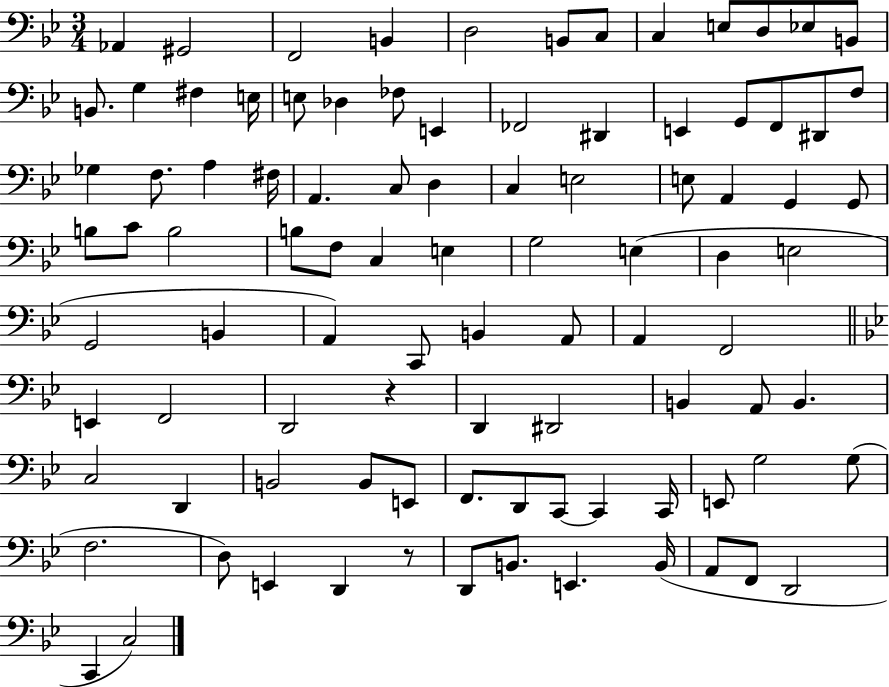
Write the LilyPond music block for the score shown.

{
  \clef bass
  \numericTimeSignature
  \time 3/4
  \key bes \major
  aes,4 gis,2 | f,2 b,4 | d2 b,8 c8 | c4 e8 d8 ees8 b,8 | \break b,8. g4 fis4 e16 | e8 des4 fes8 e,4 | fes,2 dis,4 | e,4 g,8 f,8 dis,8 f8 | \break ges4 f8. a4 fis16 | a,4. c8 d4 | c4 e2 | e8 a,4 g,4 g,8 | \break b8 c'8 b2 | b8 f8 c4 e4 | g2 e4( | d4 e2 | \break g,2 b,4 | a,4) c,8 b,4 a,8 | a,4 f,2 | \bar "||" \break \key g \minor e,4 f,2 | d,2 r4 | d,4 dis,2 | b,4 a,8 b,4. | \break c2 d,4 | b,2 b,8 e,8 | f,8. d,8 c,8~ c,4 c,16 | e,8 g2 g8( | \break f2. | d8) e,4 d,4 r8 | d,8 b,8. e,4. b,16( | a,8 f,8 d,2 | \break c,4 c2) | \bar "|."
}